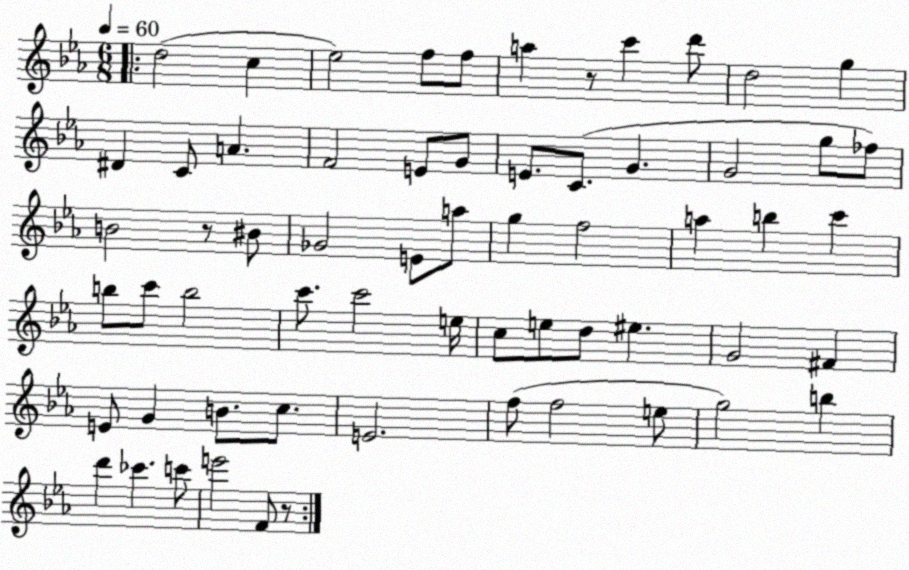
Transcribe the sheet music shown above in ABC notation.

X:1
T:
M:6/8
L:1/8
Q:1/4=60
K:Eb
|: (d4 c2 | e4) f f | =a2 z c'2 d' | d4 g2 |
^D2 C =A3 | F4 =E G | =E3/2 (C3/2 G3 | G4 g _f) |
=B4 z ^B | _G4 =E =a | g2 f4 | =a2 =b2 c'2 |
=b c' =b4 | c'3/2 c'4 =e/2 | c =e d ^e3 | G4 ^F2 |
=E G2 =B3/2 c3/2 | =E6 | (f f4 =e | g4) =b2 |
d'2 _c'3 =c' | =e'4 F z :|